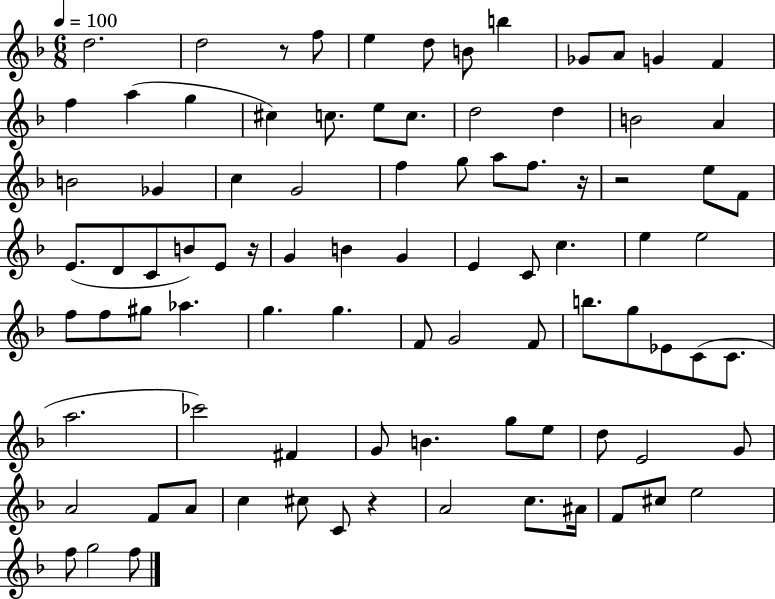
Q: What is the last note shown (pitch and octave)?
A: F5